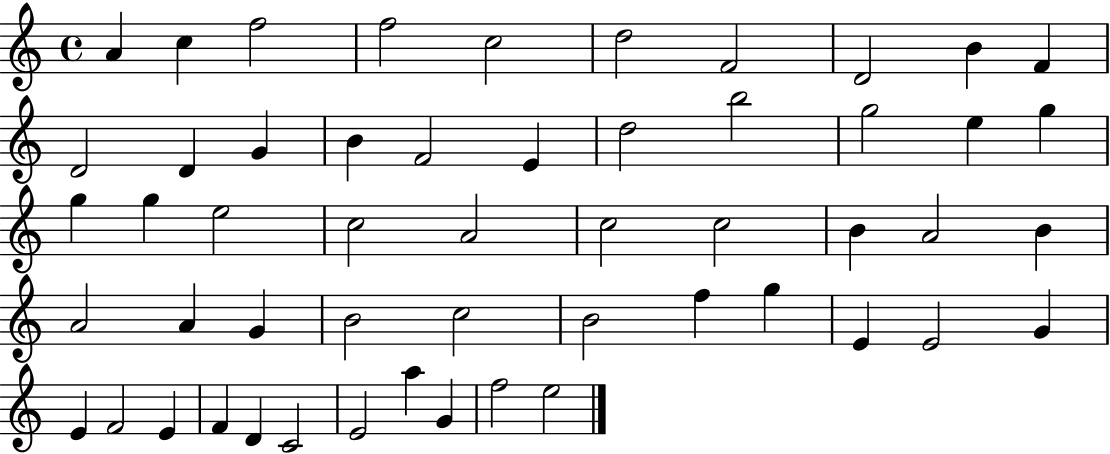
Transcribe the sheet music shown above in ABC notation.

X:1
T:
M:C
L:1/8
K:C
A2 c2 f4 | f4 c4 | d4 F4 | D4 B2 F2 |
D4 D2 G2 | B2 F4 E2 | d4 b4 | g4 e2 g2 |
g2 g2 e4 | c4 A4 | c4 c4 | B2 A4 B2 |
A4 A2 G2 | B4 c4 | B4 f2 g2 | E2 E4 G2 |
E2 F4 E2 | F2 D2 C4 | E4 a2 G2 | f4 e4 |]